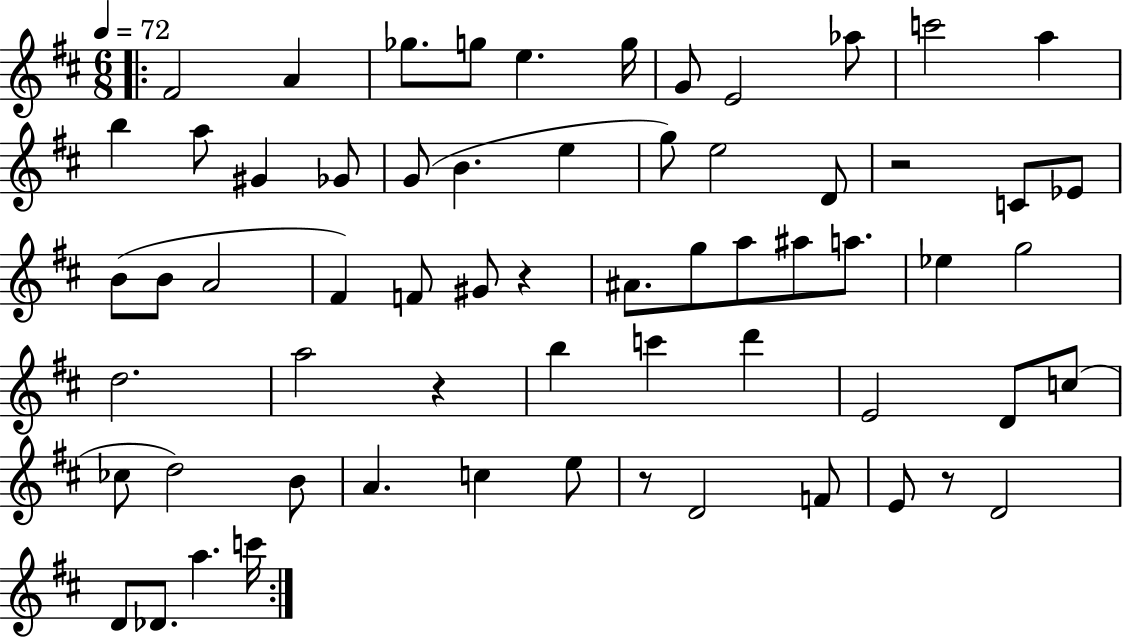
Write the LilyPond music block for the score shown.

{
  \clef treble
  \numericTimeSignature
  \time 6/8
  \key d \major
  \tempo 4 = 72
  \repeat volta 2 { \bar ".|:" fis'2 a'4 | ges''8. g''8 e''4. g''16 | g'8 e'2 aes''8 | c'''2 a''4 | \break b''4 a''8 gis'4 ges'8 | g'8( b'4. e''4 | g''8) e''2 d'8 | r2 c'8 ees'8 | \break b'8( b'8 a'2 | fis'4) f'8 gis'8 r4 | ais'8. g''8 a''8 ais''8 a''8. | ees''4 g''2 | \break d''2. | a''2 r4 | b''4 c'''4 d'''4 | e'2 d'8 c''8( | \break ces''8 d''2) b'8 | a'4. c''4 e''8 | r8 d'2 f'8 | e'8 r8 d'2 | \break d'8 des'8. a''4. c'''16 | }
}